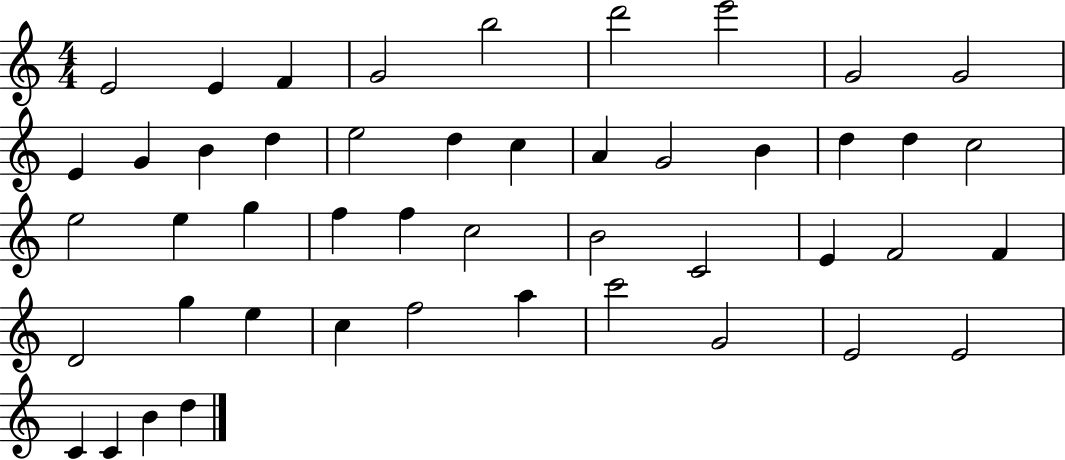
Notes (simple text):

E4/h E4/q F4/q G4/h B5/h D6/h E6/h G4/h G4/h E4/q G4/q B4/q D5/q E5/h D5/q C5/q A4/q G4/h B4/q D5/q D5/q C5/h E5/h E5/q G5/q F5/q F5/q C5/h B4/h C4/h E4/q F4/h F4/q D4/h G5/q E5/q C5/q F5/h A5/q C6/h G4/h E4/h E4/h C4/q C4/q B4/q D5/q